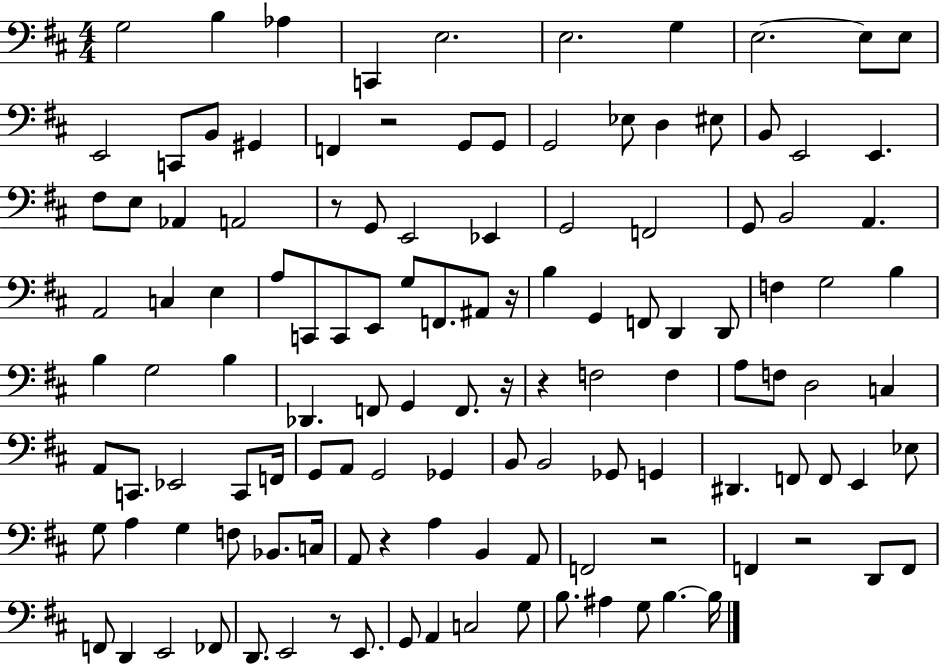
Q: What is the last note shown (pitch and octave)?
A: B3